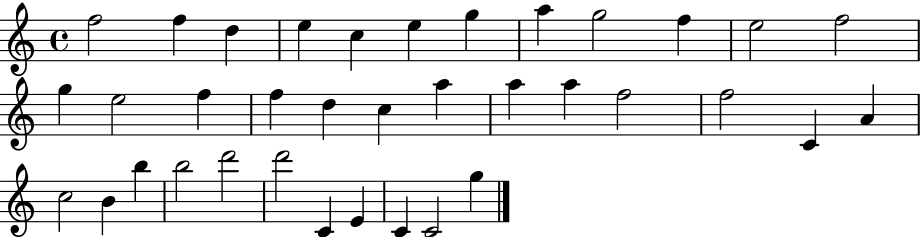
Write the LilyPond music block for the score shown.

{
  \clef treble
  \time 4/4
  \defaultTimeSignature
  \key c \major
  f''2 f''4 d''4 | e''4 c''4 e''4 g''4 | a''4 g''2 f''4 | e''2 f''2 | \break g''4 e''2 f''4 | f''4 d''4 c''4 a''4 | a''4 a''4 f''2 | f''2 c'4 a'4 | \break c''2 b'4 b''4 | b''2 d'''2 | d'''2 c'4 e'4 | c'4 c'2 g''4 | \break \bar "|."
}